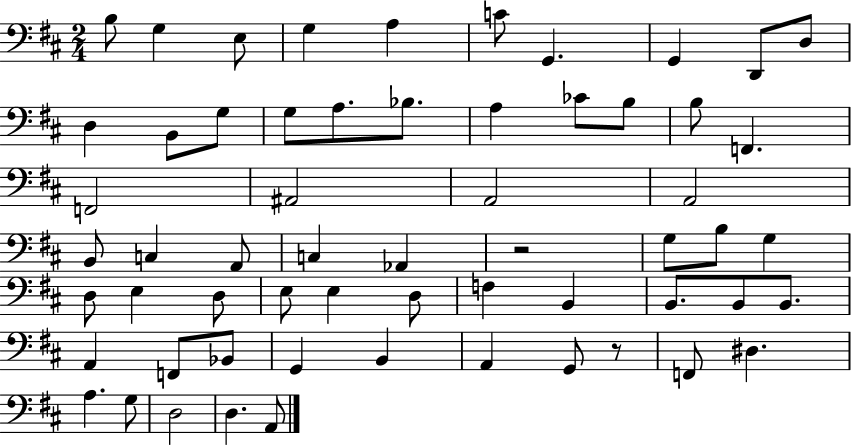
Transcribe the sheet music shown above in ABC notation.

X:1
T:
M:2/4
L:1/8
K:D clef=bass
B, G,2 E, | G,2 A,2 | =C G,,3 | G,,2 D,, D, |
D,2 B,, G, | G, A,3/2 _B,3/2 | A,2 _C B, | B, =F,,3 |
=F,,4 | ^A,,4 | A,,4 | A,,4 |
B,, =C,2 A,, | =C,2 _A,,2 | z4 | G, B, G,2 |
D, E,2 D, | E, E,2 D, | =F,2 B,,2 | B,,3/2 B,, B,,3/2 |
A,,2 =F,, _B,, | G,,2 B,,2 | A,,2 G,, z | =F,, ^D,3 |
A,3 G, | D,4 | D,3 A,, |]